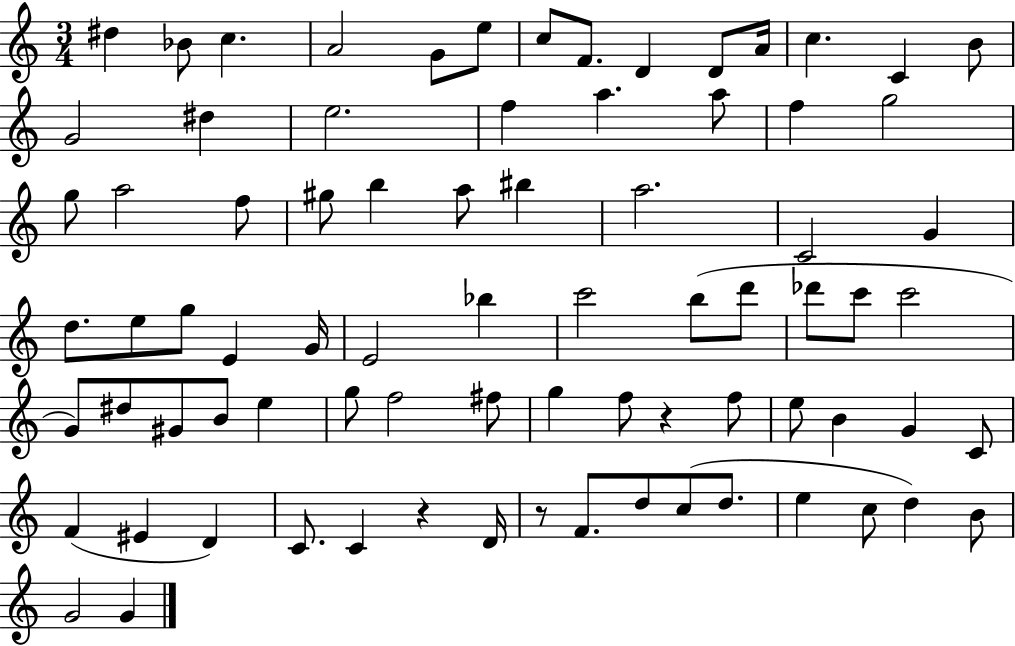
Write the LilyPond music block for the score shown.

{
  \clef treble
  \numericTimeSignature
  \time 3/4
  \key c \major
  dis''4 bes'8 c''4. | a'2 g'8 e''8 | c''8 f'8. d'4 d'8 a'16 | c''4. c'4 b'8 | \break g'2 dis''4 | e''2. | f''4 a''4. a''8 | f''4 g''2 | \break g''8 a''2 f''8 | gis''8 b''4 a''8 bis''4 | a''2. | c'2 g'4 | \break d''8. e''8 g''8 e'4 g'16 | e'2 bes''4 | c'''2 b''8( d'''8 | des'''8 c'''8 c'''2 | \break g'8) dis''8 gis'8 b'8 e''4 | g''8 f''2 fis''8 | g''4 f''8 r4 f''8 | e''8 b'4 g'4 c'8 | \break f'4( eis'4 d'4) | c'8. c'4 r4 d'16 | r8 f'8. d''8 c''8( d''8. | e''4 c''8 d''4) b'8 | \break g'2 g'4 | \bar "|."
}